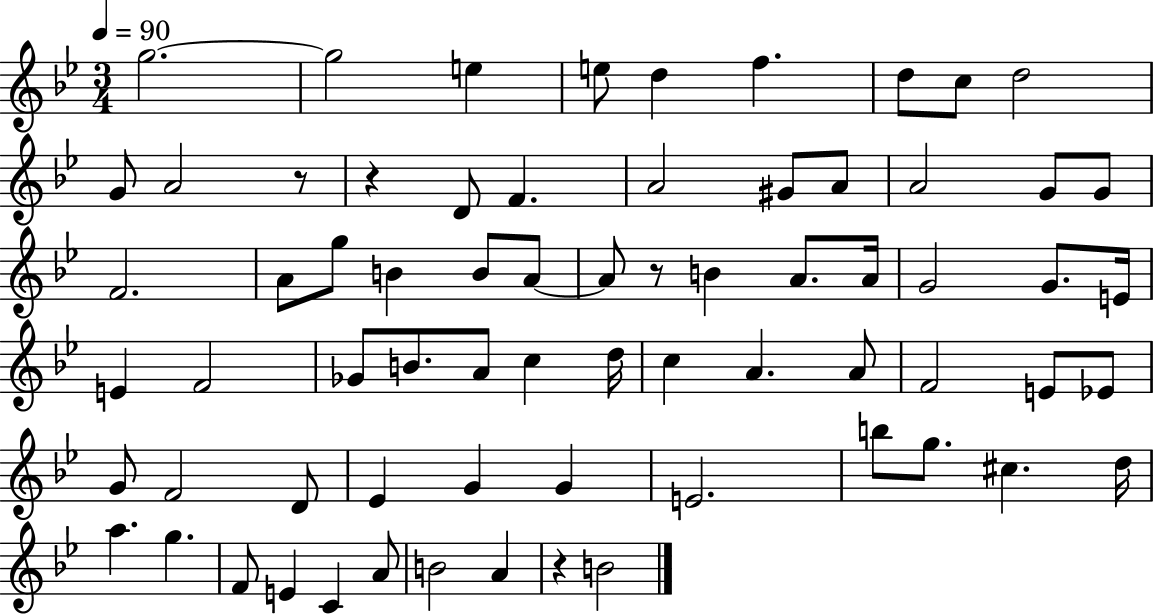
{
  \clef treble
  \numericTimeSignature
  \time 3/4
  \key bes \major
  \tempo 4 = 90
  g''2.~ | g''2 e''4 | e''8 d''4 f''4. | d''8 c''8 d''2 | \break g'8 a'2 r8 | r4 d'8 f'4. | a'2 gis'8 a'8 | a'2 g'8 g'8 | \break f'2. | a'8 g''8 b'4 b'8 a'8~ | a'8 r8 b'4 a'8. a'16 | g'2 g'8. e'16 | \break e'4 f'2 | ges'8 b'8. a'8 c''4 d''16 | c''4 a'4. a'8 | f'2 e'8 ees'8 | \break g'8 f'2 d'8 | ees'4 g'4 g'4 | e'2. | b''8 g''8. cis''4. d''16 | \break a''4. g''4. | f'8 e'4 c'4 a'8 | b'2 a'4 | r4 b'2 | \break \bar "|."
}